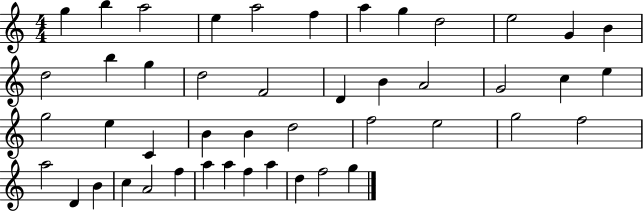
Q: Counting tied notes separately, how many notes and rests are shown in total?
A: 46